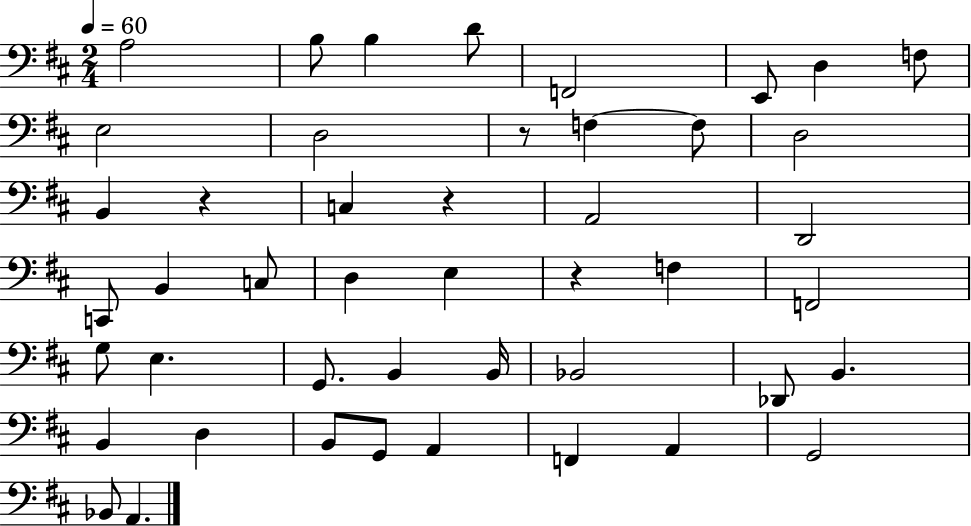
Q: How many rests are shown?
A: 4